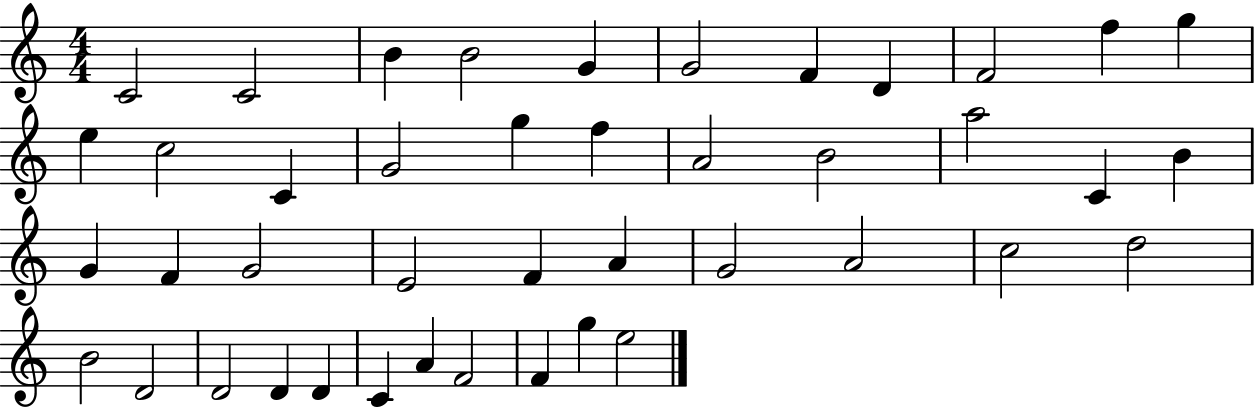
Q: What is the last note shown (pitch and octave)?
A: E5